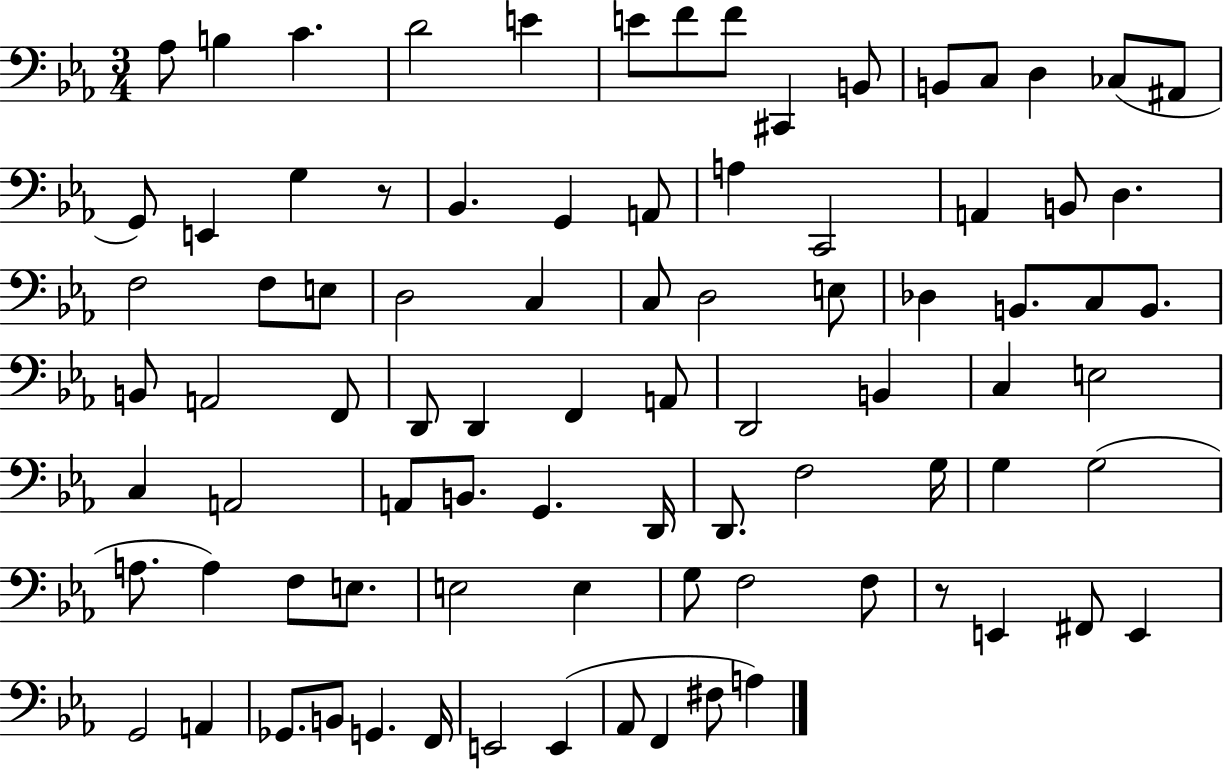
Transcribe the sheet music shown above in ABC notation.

X:1
T:
M:3/4
L:1/8
K:Eb clef=bass
A, =B,2 C3 | D4 =E2 | =E F F ^C,,2 =B,, | =B,, C, D,2 (_C, ^A,, |
G,,) =E,,2 G,2 z | B,,3 G,,2 =A,, | =A,2 C,,4 | =A,,2 =B,, D,3 |
F,4 F, =E, | D,4 C,2 | C, D,4 =E, | _D,2 =B,,3/2 C, =B,,3/2 |
=B,, =A,,4 F,, | D,, D,,2 F,,2 =A,, | D,,4 =B,,2 | C,2 =E,4 |
C,2 =A,,4 | =A,, =B,,3/2 G,,3 D,,/2 | D,,3/2 F,4 G,/2 | G,2 (G,4 |
=A,3/2 =A,2) F, =E,3/2 | =E,4 =E,2 | G, F,4 F, | z =E,,2 ^F,, =E,,2 |
G,,4 =A,,2 | _G,,3/2 =B,, =G,,3 F,,/2 | =E,,4 (=E,,2 | A,, F,,2 ^F, =A,2) |]